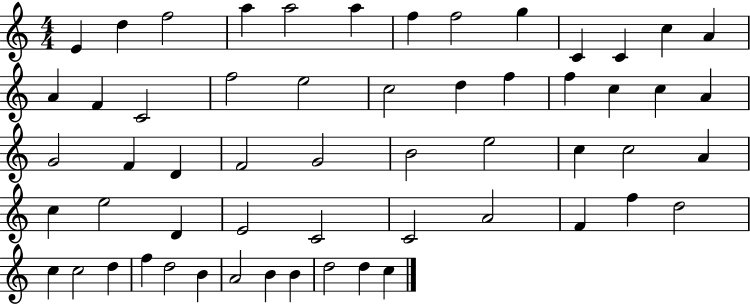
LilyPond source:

{
  \clef treble
  \numericTimeSignature
  \time 4/4
  \key c \major
  e'4 d''4 f''2 | a''4 a''2 a''4 | f''4 f''2 g''4 | c'4 c'4 c''4 a'4 | \break a'4 f'4 c'2 | f''2 e''2 | c''2 d''4 f''4 | f''4 c''4 c''4 a'4 | \break g'2 f'4 d'4 | f'2 g'2 | b'2 e''2 | c''4 c''2 a'4 | \break c''4 e''2 d'4 | e'2 c'2 | c'2 a'2 | f'4 f''4 d''2 | \break c''4 c''2 d''4 | f''4 d''2 b'4 | a'2 b'4 b'4 | d''2 d''4 c''4 | \break \bar "|."
}